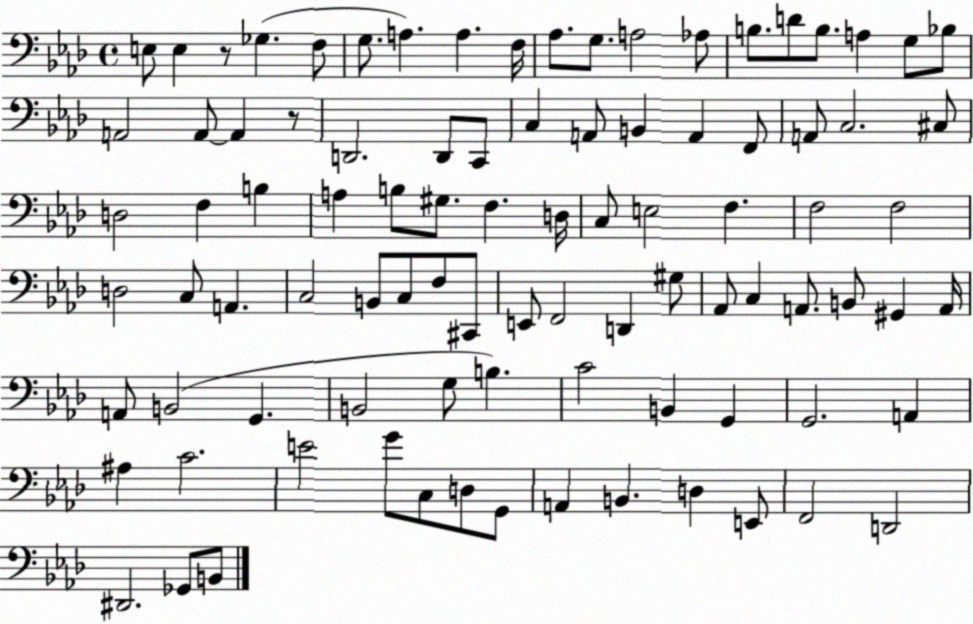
X:1
T:
M:C
L:1/8
K:Ab clef=bass
=E, =E,2 z (_G,3 F, | G,3/2 =A,3) =A,3 F,/2 | A,3/2 G,3/2 =A,4 _A, | =B,3/2 =D =B,3/2 =A,2 G, _B, |
=A,,4 =A,,- =A,,2 z | =D,,6 =D,, C,, | C,2 =A,, =B,,2 =A,,2 F,, | =A,, C,6 ^C, |
=D,4 F,2 =B,2 | =A,2 =B, ^G,3/2 F,3 =D,/2 | C, =E,4 F,3 | F,4 F,4 |
=D,4 C, =A,,3 | C,4 =B,, C, F, ^C,, | =E,, F,,4 =D,,2 ^G, | A,, C,2 =A,,3/2 =B,, ^G,,2 =A,,/2 |
=A,, (=B,,4 G,,3 | =B,,4 G, =B,3) | C4 =B,,2 G,,2 | G,,6 =A,,2 |
^A,2 C6 | =E4 G C, =D, G,, | =A,,2 =B,,3 =D,2 =E,, | F,,4 =D,,4 |
^D,,6 _G,, =B,, |]